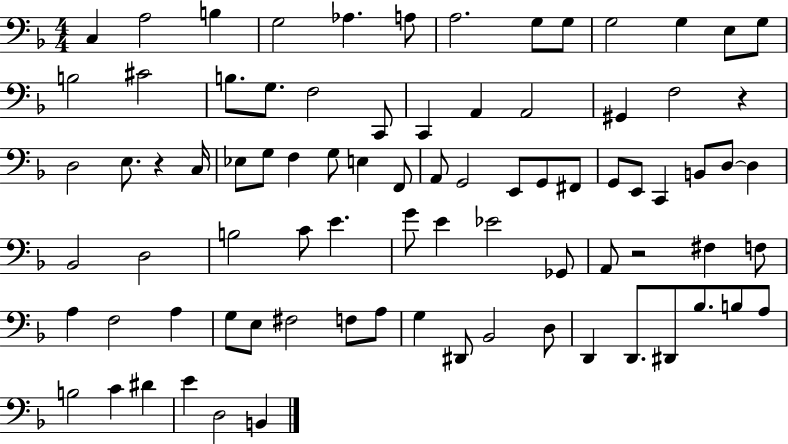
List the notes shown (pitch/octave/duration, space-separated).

C3/q A3/h B3/q G3/h Ab3/q. A3/e A3/h. G3/e G3/e G3/h G3/q E3/e G3/e B3/h C#4/h B3/e. G3/e. F3/h C2/e C2/q A2/q A2/h G#2/q F3/h R/q D3/h E3/e. R/q C3/s Eb3/e G3/e F3/q G3/e E3/q F2/e A2/e G2/h E2/e G2/e F#2/e G2/e E2/e C2/q B2/e D3/e D3/q Bb2/h D3/h B3/h C4/e E4/q. G4/e E4/q Eb4/h Gb2/e A2/e R/h F#3/q F3/e A3/q F3/h A3/q G3/e E3/e F#3/h F3/e A3/e G3/q D#2/e Bb2/h D3/e D2/q D2/e. D#2/e Bb3/e. B3/e A3/e B3/h C4/q D#4/q E4/q D3/h B2/q